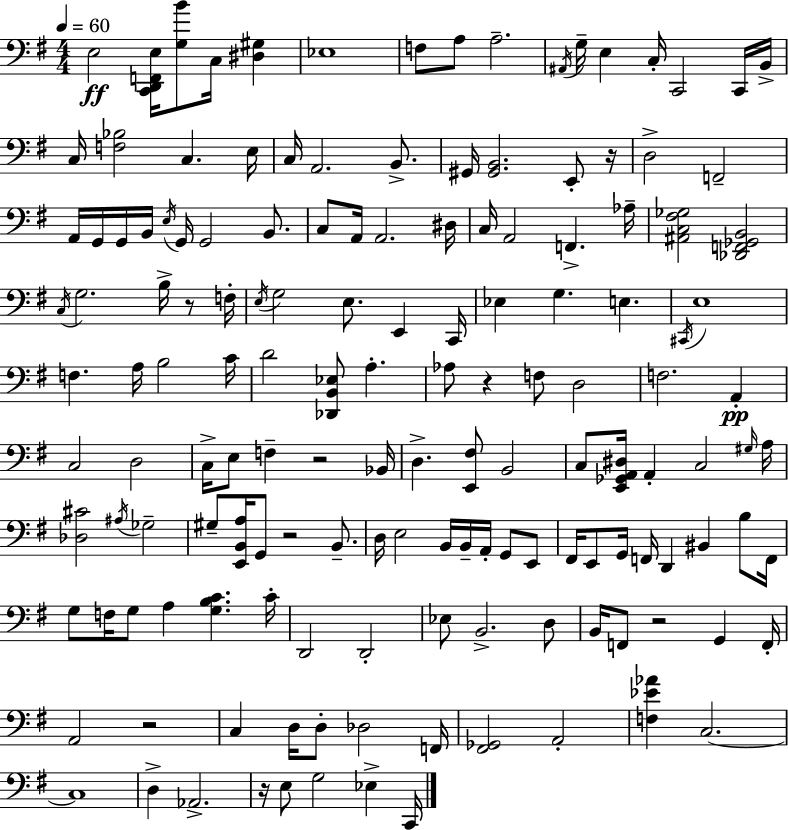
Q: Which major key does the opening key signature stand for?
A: G major